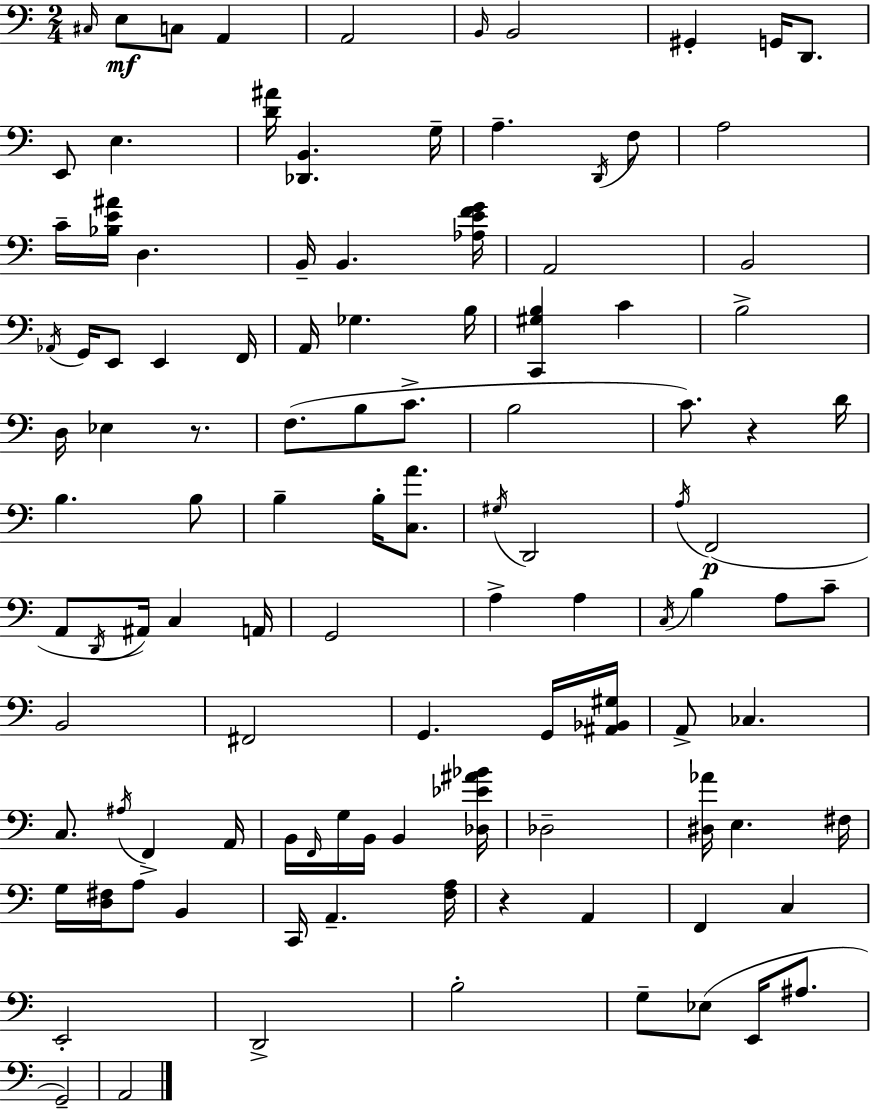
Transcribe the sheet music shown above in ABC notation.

X:1
T:
M:2/4
L:1/8
K:Am clef=bass
{^C,/2} !mf!E, =C, A,,2 | A,,4 | {B,,/2} B,,4 | .^G,,2 =G,,/2 D,,3/2 |
E,, E,3 | [D^A]/2 [_D,,B,,]3 !tenuto!G,/2 | !tenuto!A,3 {/D,,/2} F, | A,4 |
!tenuto!C/2 [_B,E^A]/2 D,3 | !tenuto!B,,/2 B,,3 [_A,EFG]/2 | A,,4 | B,,4 |
{/_A,,/2} G,,/2 E,, E,,2 F,,/2 | A,,/2 _G,3 B,/2 | [C,,^G,B,]2 C2 | !accent!B,4 |
D,/2 _E,2 z3/2 | (F,3/2 B, !accent!C3/2 | B,4 | C3/2) z2 D/2 |
B,3 B, | !tenuto!B,2 .B,/2 [C,A]3/2 | {/^G,/2} D,,4 | {/A,/2} (!p!F,,4 |
A,, {/D,,/2} ^A,,/2) C,2 =A,,/2 | G,,4 | !accent!A,2 A,2 | {/C,/2} B,2 A, !tenuto!C |
B,,4 | ^F,,4 | G,,3 G,,/2 [^A,,_B,,^G,]/2 | !accent!A,, _C,3 |
C,3/2 {/^A,/2} !accent!F,,2 =A,,/2 | B,,/2 {F,,/2} G,/2 B,,/2 B,,2 [_D,_E^A_B]/2 | !tenuto!_D,4 | [^D,_A]/2 E,3 ^F,/2 |
G,/2 [D,^F,]/2 A, B,,2 | C,,/2 !tenuto!A,,3 [F,A,]/2 | z2 A,,2 | F,,2 C,2 |
.E,,4 | !accent!D,,4 | .B,4 | !tenuto!G, (_E, =E,,/2 ^A,3/2 |
!tenuto!G,,4) | A,,4 |]